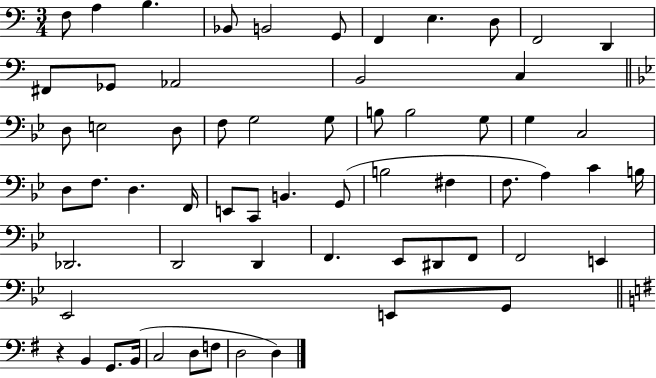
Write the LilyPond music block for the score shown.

{
  \clef bass
  \numericTimeSignature
  \time 3/4
  \key c \major
  f8 a4 b4. | bes,8 b,2 g,8 | f,4 e4. d8 | f,2 d,4 | \break fis,8 ges,8 aes,2 | b,2 c4 | \bar "||" \break \key bes \major d8 e2 d8 | f8 g2 g8 | b8 b2 g8 | g4 c2 | \break d8 f8. d4. f,16 | e,8 c,8 b,4. g,8( | b2 fis4 | f8. a4) c'4 b16 | \break des,2. | d,2 d,4 | f,4. ees,8 dis,8 f,8 | f,2 e,4 | \break ees,2 e,8 g,8 | \bar "||" \break \key g \major r4 b,4 g,8. b,16( | c2 d8 f8 | d2 d4) | \bar "|."
}